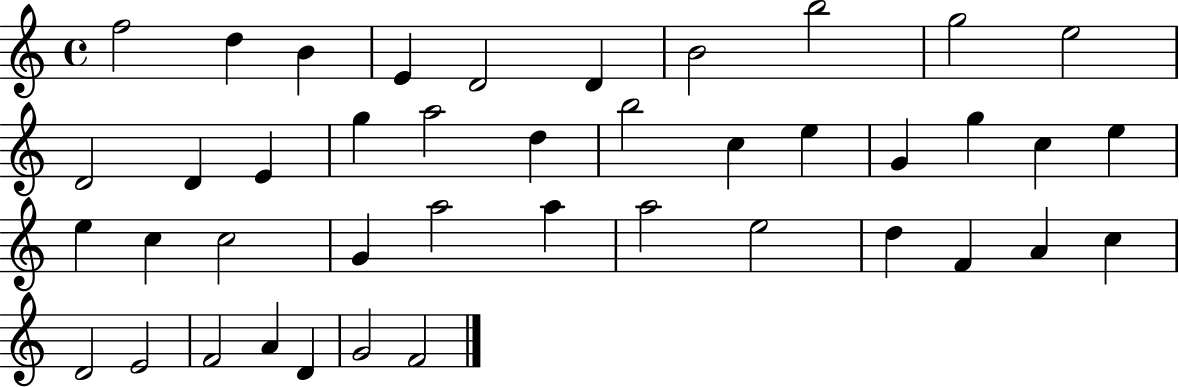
X:1
T:
M:C
L:1/8
K:C
f4 d2 B2 | E2 D4 D2 | B4 b4 | g4 e4 |
D4 D2 E2 | g2 a4 d2 | b4 c2 e2 | G2 g2 c2 e2 |
e2 c2 c4 | G2 a4 a2 | a4 e4 | d2 F2 A2 c2 |
D4 E4 | F4 A2 D2 | G4 F4 |]